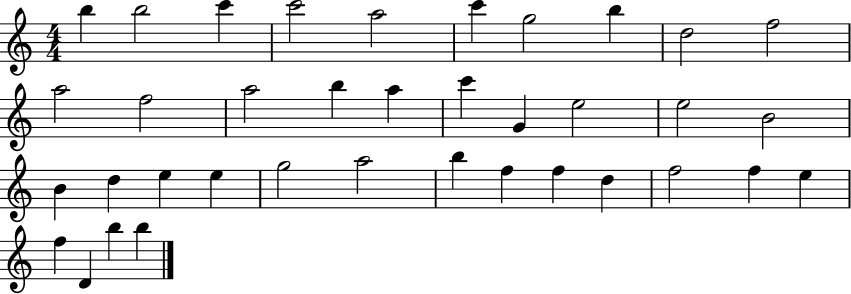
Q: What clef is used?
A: treble